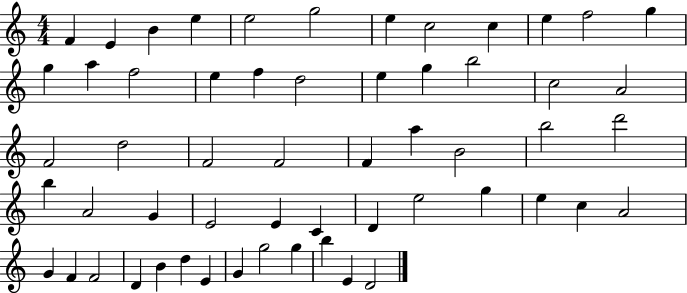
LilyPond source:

{
  \clef treble
  \numericTimeSignature
  \time 4/4
  \key c \major
  f'4 e'4 b'4 e''4 | e''2 g''2 | e''4 c''2 c''4 | e''4 f''2 g''4 | \break g''4 a''4 f''2 | e''4 f''4 d''2 | e''4 g''4 b''2 | c''2 a'2 | \break f'2 d''2 | f'2 f'2 | f'4 a''4 b'2 | b''2 d'''2 | \break b''4 a'2 g'4 | e'2 e'4 c'4 | d'4 e''2 g''4 | e''4 c''4 a'2 | \break g'4 f'4 f'2 | d'4 b'4 d''4 e'4 | g'4 g''2 g''4 | b''4 e'4 d'2 | \break \bar "|."
}